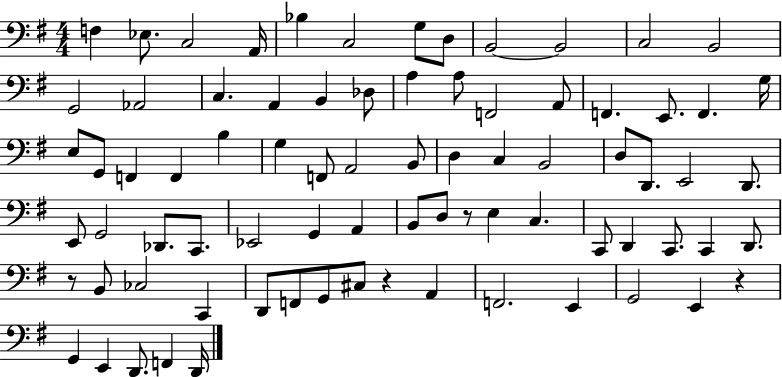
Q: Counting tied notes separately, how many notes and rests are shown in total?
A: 79